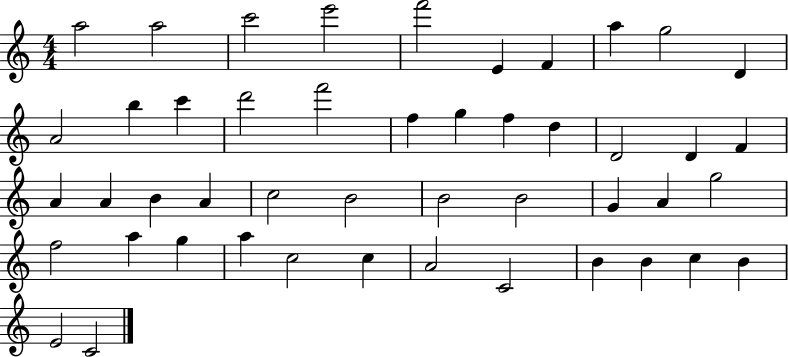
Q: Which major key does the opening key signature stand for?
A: C major